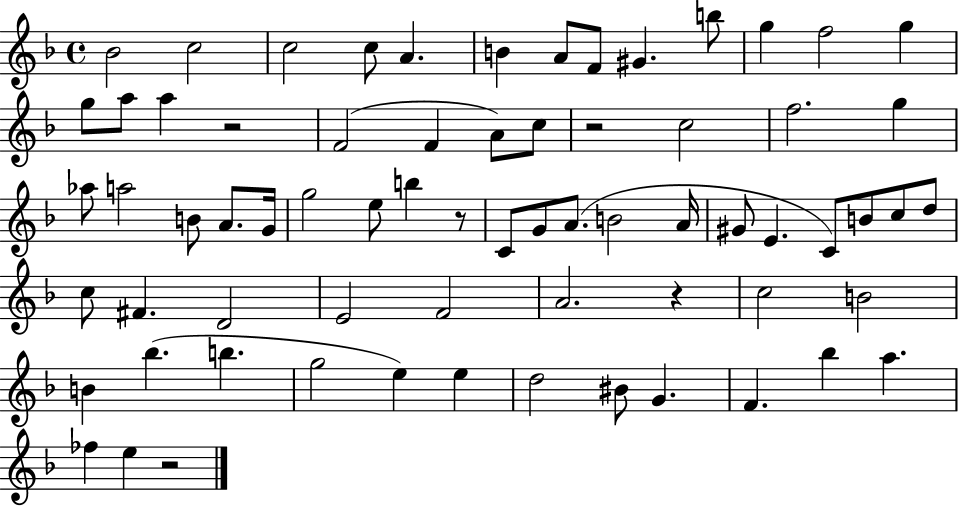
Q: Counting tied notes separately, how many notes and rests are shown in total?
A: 69